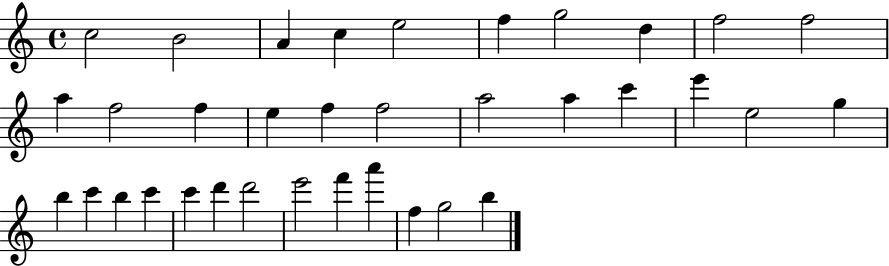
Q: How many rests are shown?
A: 0